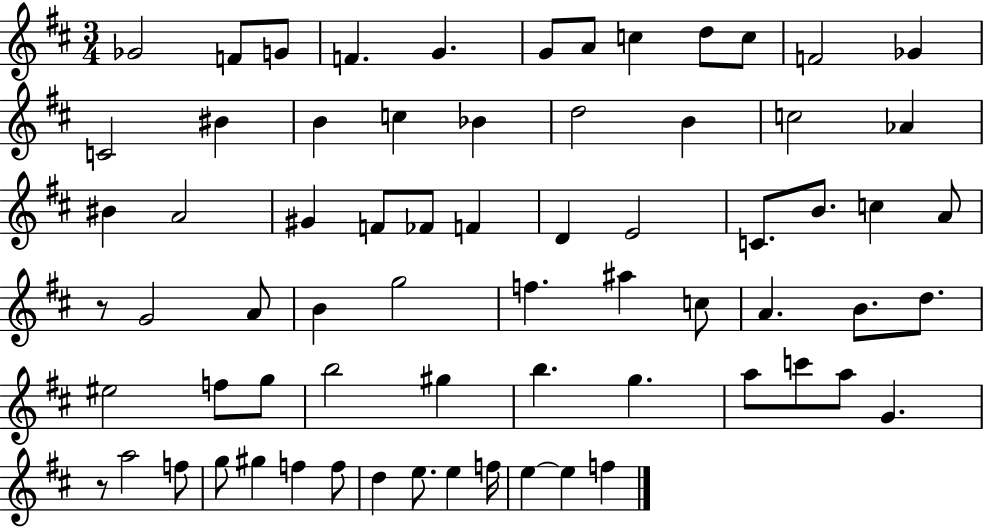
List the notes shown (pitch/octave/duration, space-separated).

Gb4/h F4/e G4/e F4/q. G4/q. G4/e A4/e C5/q D5/e C5/e F4/h Gb4/q C4/h B#4/q B4/q C5/q Bb4/q D5/h B4/q C5/h Ab4/q B#4/q A4/h G#4/q F4/e Fb4/e F4/q D4/q E4/h C4/e. B4/e. C5/q A4/e R/e G4/h A4/e B4/q G5/h F5/q. A#5/q C5/e A4/q. B4/e. D5/e. E#5/h F5/e G5/e B5/h G#5/q B5/q. G5/q. A5/e C6/e A5/e G4/q. R/e A5/h F5/e G5/e G#5/q F5/q F5/e D5/q E5/e. E5/q F5/s E5/q E5/q F5/q